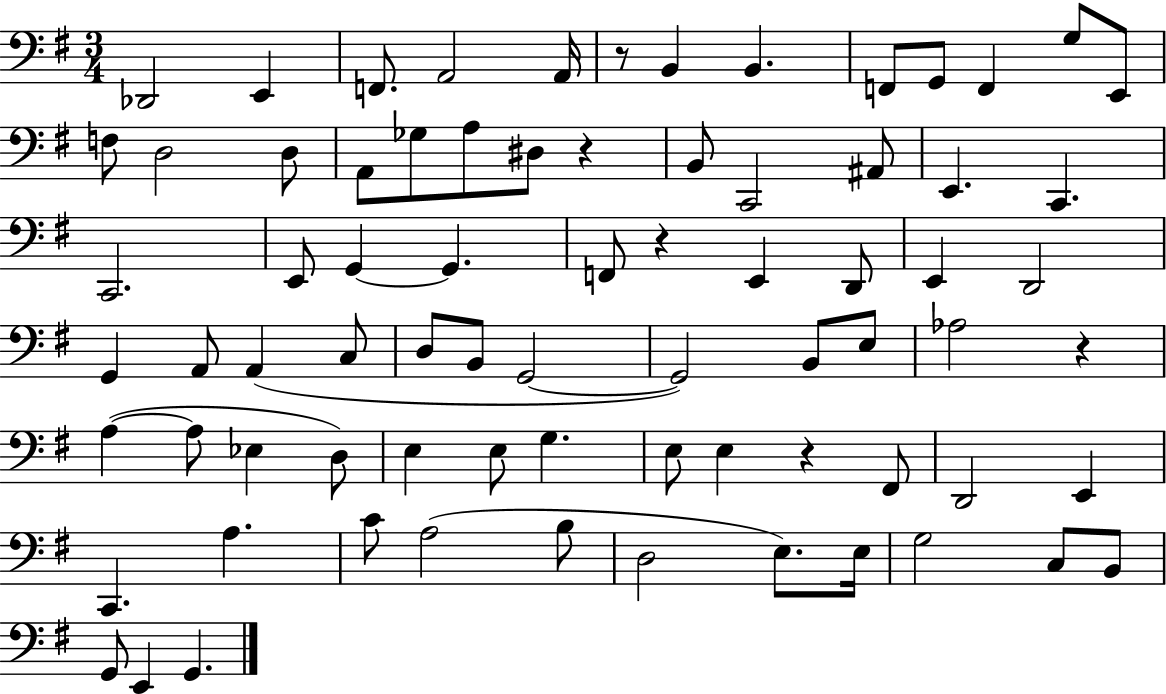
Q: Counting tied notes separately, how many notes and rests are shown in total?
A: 75